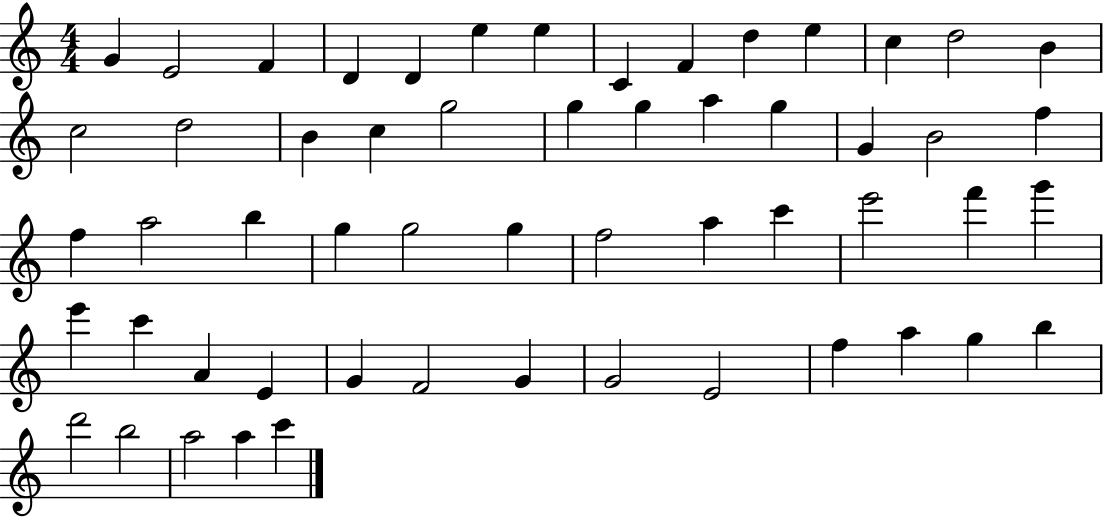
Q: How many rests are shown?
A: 0